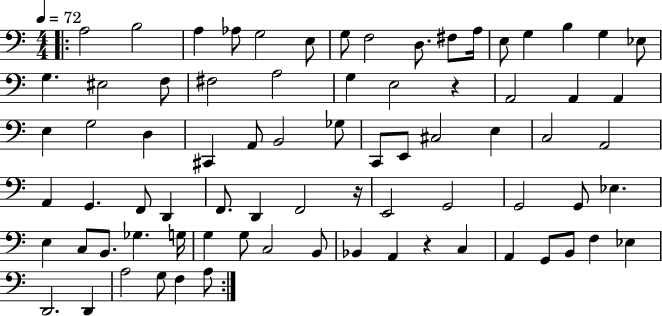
{
  \clef bass
  \numericTimeSignature
  \time 4/4
  \key c \major
  \tempo 4 = 72
  \repeat volta 2 { \bar ".|:" a2 b2 | a4 aes8 g2 e8 | g8 f2 d8. fis8 a16 | e8 g4 b4 g4 ees8 | \break g4. eis2 f8 | fis2 a2 | g4 e2 r4 | a,2 a,4 a,4 | \break e4 g2 d4 | cis,4 a,8 b,2 ges8 | c,8 e,8 cis2 e4 | c2 a,2 | \break a,4 g,4. f,8 d,4 | f,8. d,4 f,2 r16 | e,2 g,2 | g,2 g,8 ees4. | \break e4 c8 b,8. ges4. g16 | g4 g8 c2 b,8 | bes,4 a,4 r4 c4 | a,4 g,8 b,8 f4 ees4 | \break d,2. d,4 | a2 g8 f4 a8 | }
}